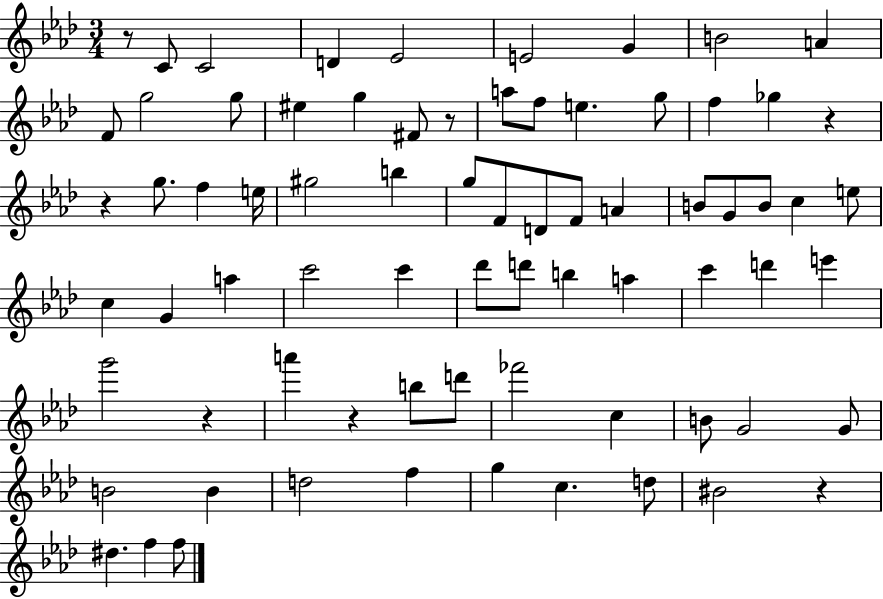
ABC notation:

X:1
T:
M:3/4
L:1/8
K:Ab
z C C4 | =D2 E4 | =E4 G2 | =B4 =A2 |
F g4 g | ^e2 g2 ^F z | =a f =e3 g | f2 _g2 z2 |
z2 g3/2 f2 =e/2 | ^g4 =b2 | g F =D F =A2 | =B G =B c2 =e |
c2 G2 =a2 | c'4 c'2 | d' =d' =b2 =a2 | c'2 =d'2 =e'2 |
g'4 z2 | =a'2 z2 =b =d' | _f'4 c2 | =B G4 G |
=B4 =B2 | =d4 f2 | g2 c3 =d | ^B4 z2 |
^d3 f2 f |]